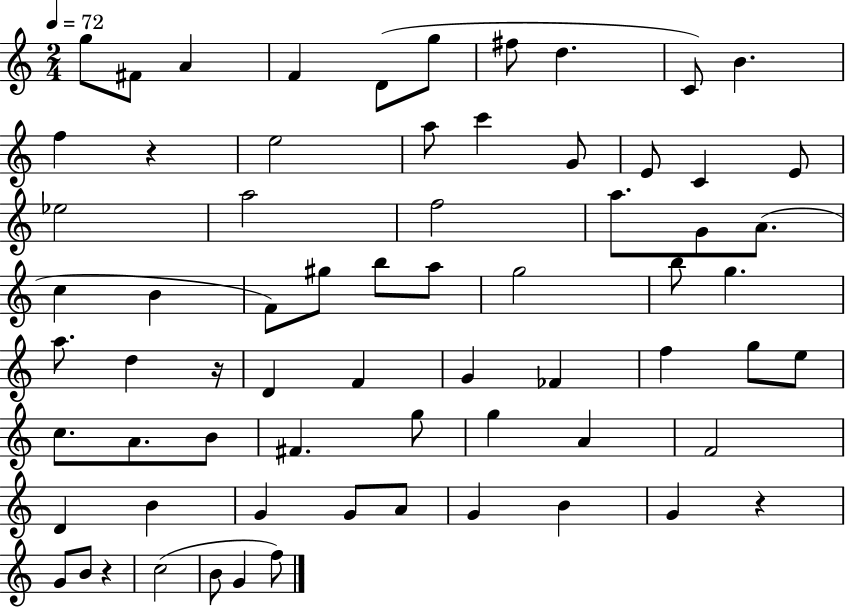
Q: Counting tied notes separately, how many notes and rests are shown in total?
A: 68